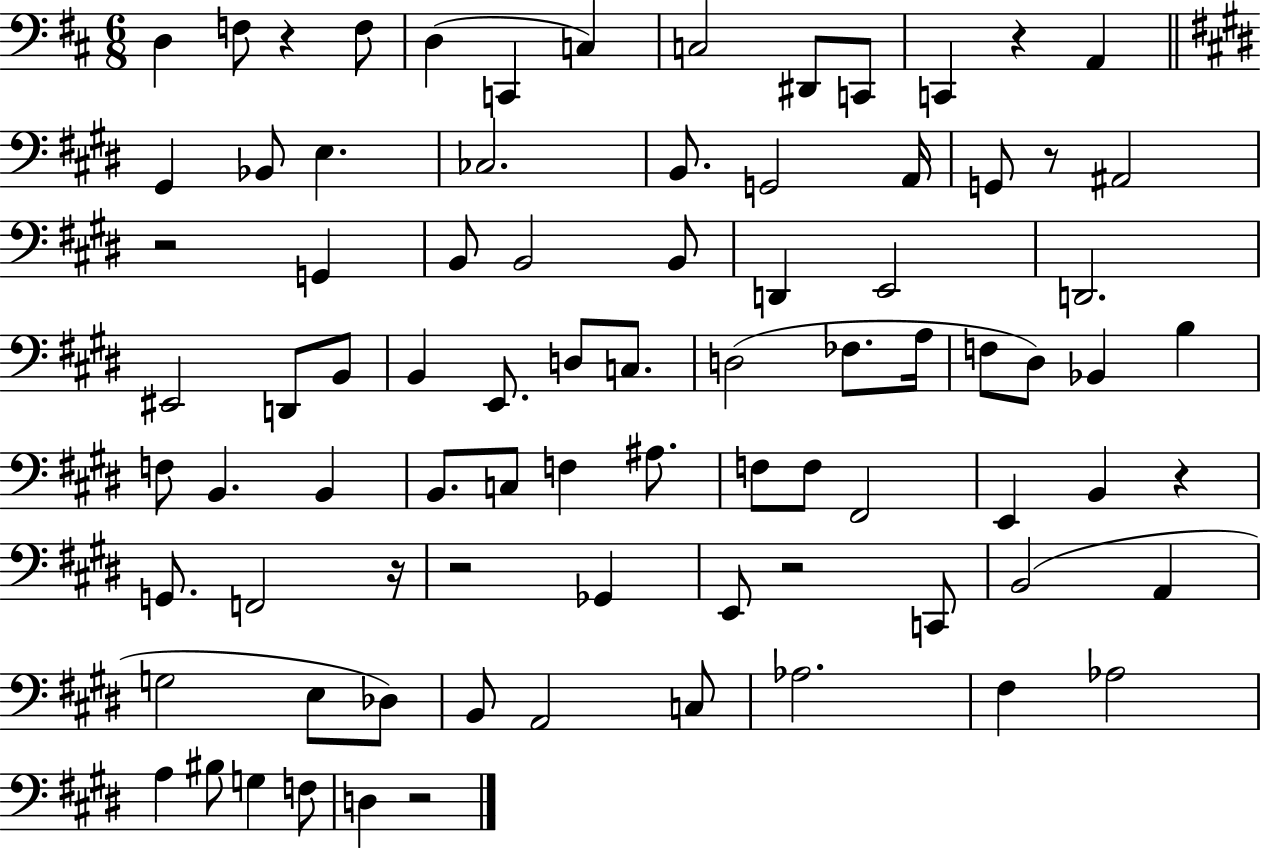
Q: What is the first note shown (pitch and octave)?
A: D3